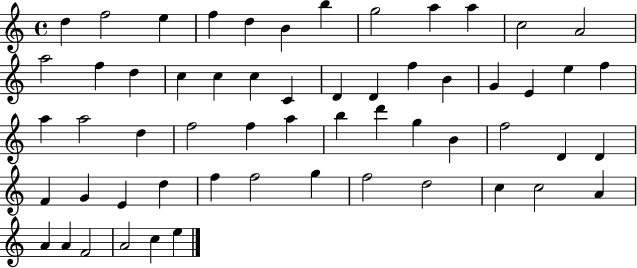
D5/q F5/h E5/q F5/q D5/q B4/q B5/q G5/h A5/q A5/q C5/h A4/h A5/h F5/q D5/q C5/q C5/q C5/q C4/q D4/q D4/q F5/q B4/q G4/q E4/q E5/q F5/q A5/q A5/h D5/q F5/h F5/q A5/q B5/q D6/q G5/q B4/q F5/h D4/q D4/q F4/q G4/q E4/q D5/q F5/q F5/h G5/q F5/h D5/h C5/q C5/h A4/q A4/q A4/q F4/h A4/h C5/q E5/q